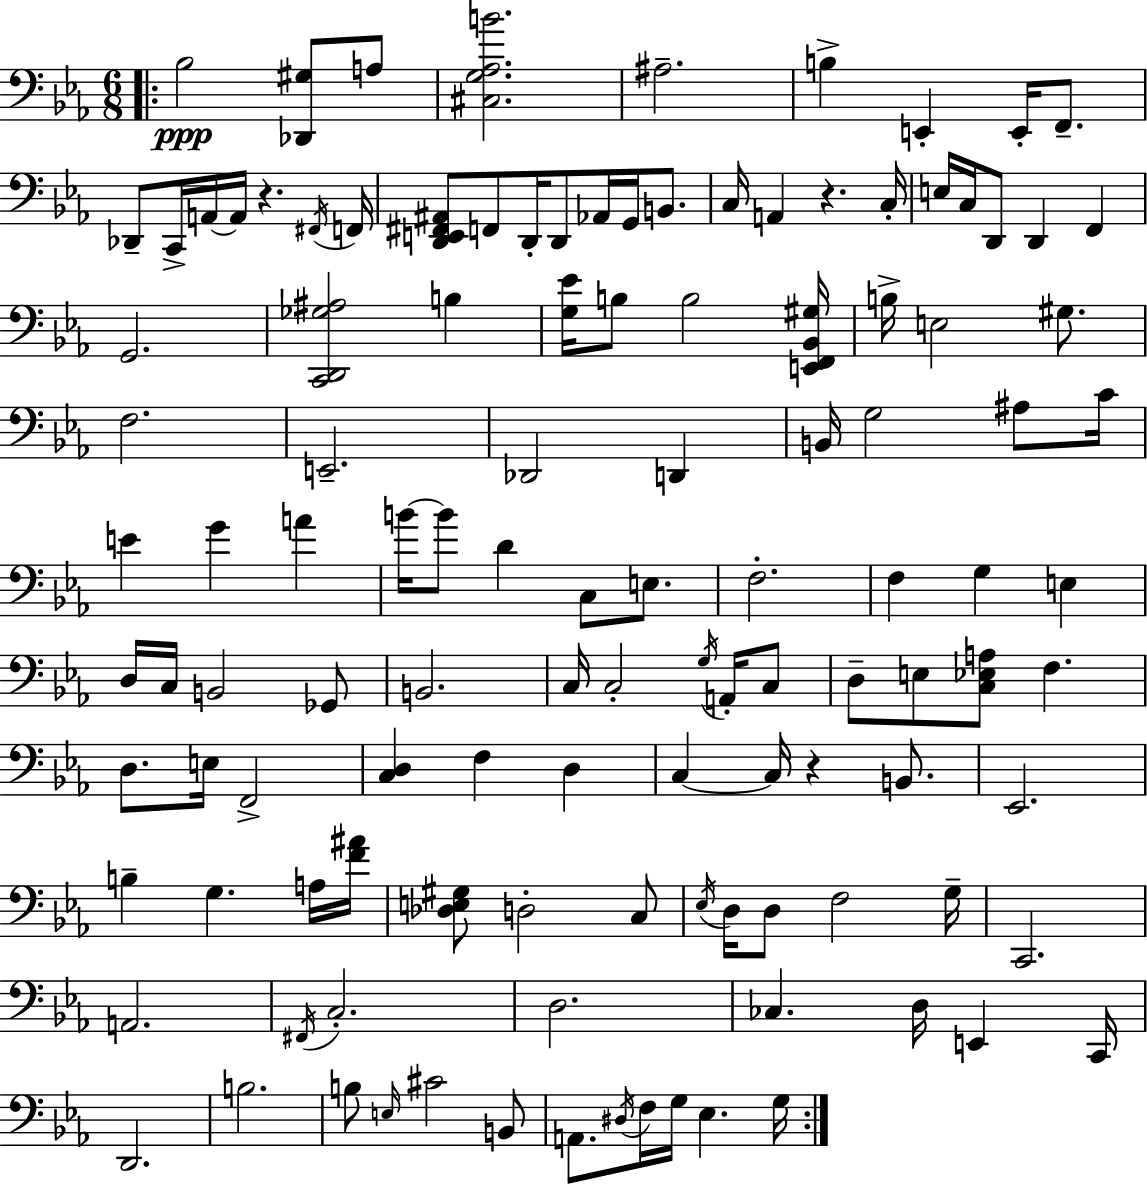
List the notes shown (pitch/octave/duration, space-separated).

Bb3/h [Db2,G#3]/e A3/e [C#3,G3,Ab3,B4]/h. A#3/h. B3/q E2/q E2/s F2/e. Db2/e C2/s A2/s A2/s R/q. {F#2/s} F2/s [D2,E2,F#2,A#2]/e F2/e D2/s D2/e Ab2/s G2/s B2/e. C3/s A2/q R/q. C3/s E3/s C3/s D2/e D2/q F2/q G2/h. [C2,D2,Gb3,A#3]/h B3/q [G3,Eb4]/s B3/e B3/h [E2,F2,Bb2,G#3]/s B3/s E3/h G#3/e. F3/h. E2/h. Db2/h D2/q B2/s G3/h A#3/e C4/s E4/q G4/q A4/q B4/s B4/e D4/q C3/e E3/e. F3/h. F3/q G3/q E3/q D3/s C3/s B2/h Gb2/e B2/h. C3/s C3/h {G3/s} A2/s C3/e D3/e E3/e [C3,Eb3,A3]/e F3/q. D3/e. E3/s F2/h [C3,D3]/q F3/q D3/q C3/q C3/s R/q B2/e. Eb2/h. B3/q G3/q. A3/s [F4,A#4]/s [Db3,E3,G#3]/e D3/h C3/e {Eb3/s} D3/s D3/e F3/h G3/s C2/h. A2/h. {F#2/s} C3/h. D3/h. Cb3/q. D3/s E2/q C2/s D2/h. B3/h. B3/e {E3/s} C#4/h B2/e A2/e. {D#3/s} F3/s G3/s Eb3/q. G3/s